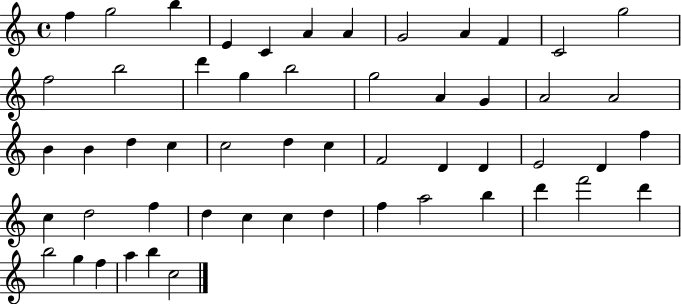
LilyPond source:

{
  \clef treble
  \time 4/4
  \defaultTimeSignature
  \key c \major
  f''4 g''2 b''4 | e'4 c'4 a'4 a'4 | g'2 a'4 f'4 | c'2 g''2 | \break f''2 b''2 | d'''4 g''4 b''2 | g''2 a'4 g'4 | a'2 a'2 | \break b'4 b'4 d''4 c''4 | c''2 d''4 c''4 | f'2 d'4 d'4 | e'2 d'4 f''4 | \break c''4 d''2 f''4 | d''4 c''4 c''4 d''4 | f''4 a''2 b''4 | d'''4 f'''2 d'''4 | \break b''2 g''4 f''4 | a''4 b''4 c''2 | \bar "|."
}